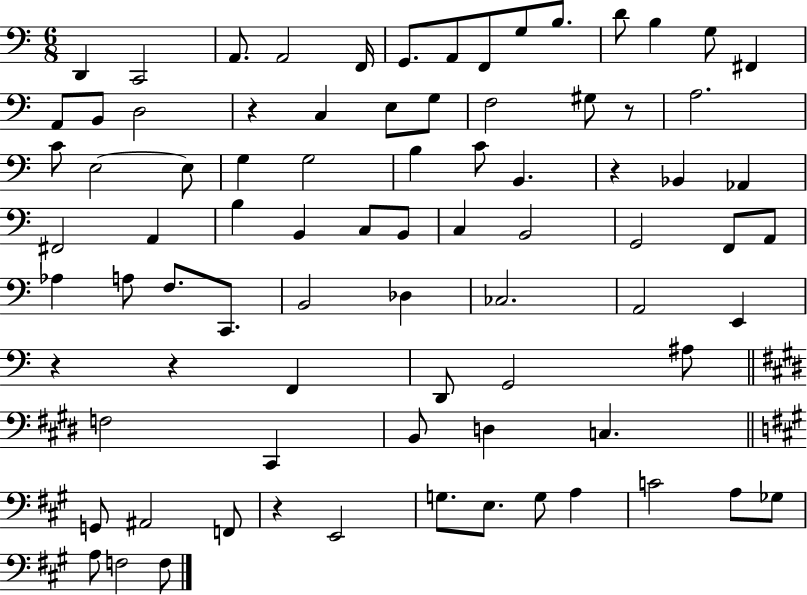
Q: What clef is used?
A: bass